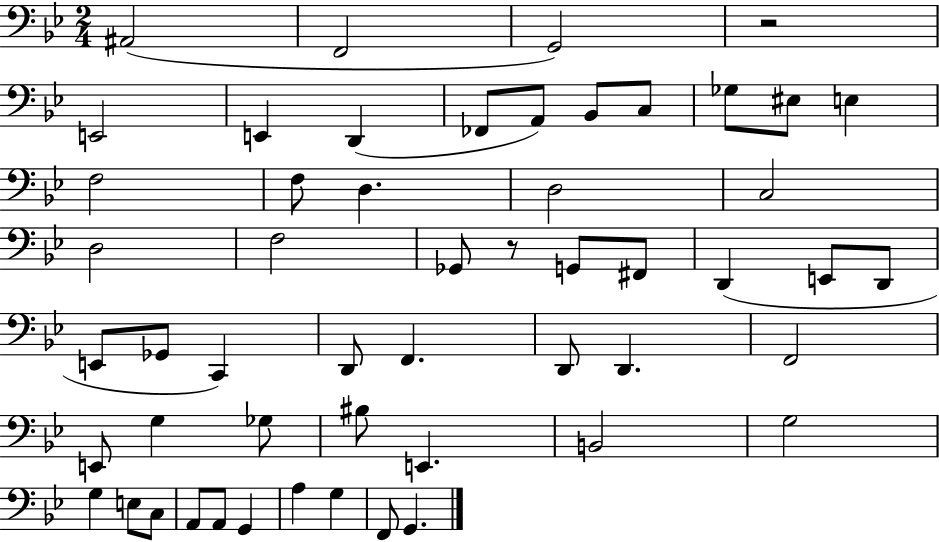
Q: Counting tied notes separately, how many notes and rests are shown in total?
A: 53